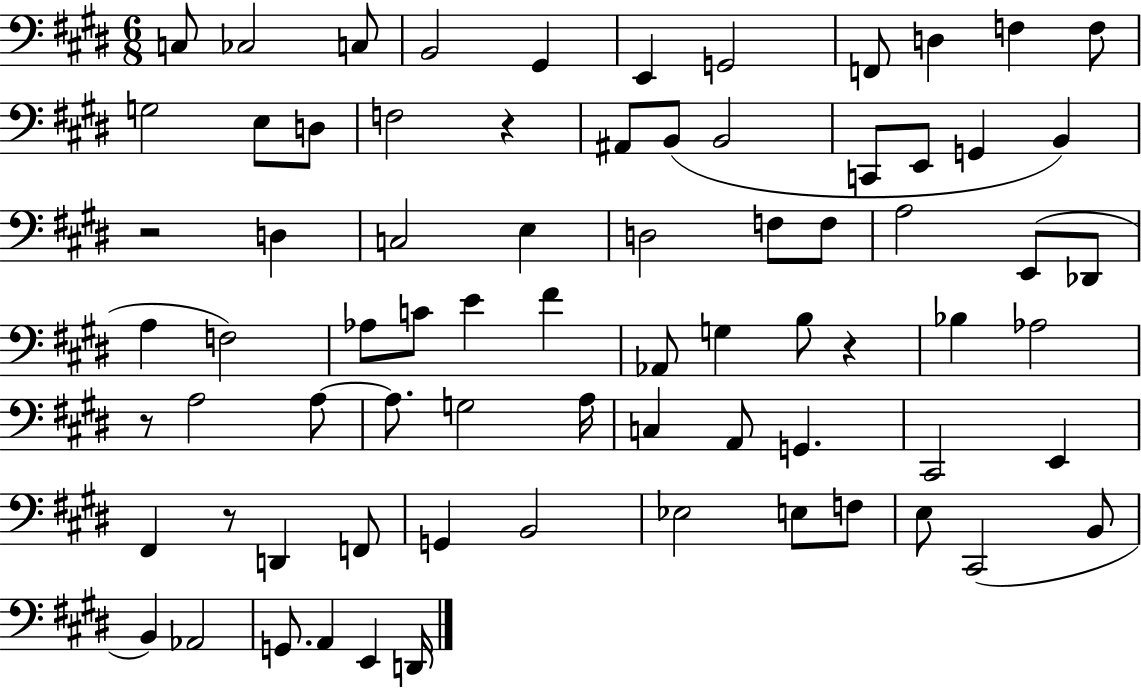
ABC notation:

X:1
T:
M:6/8
L:1/8
K:E clef=bass
=C, _C,4 =C, | B,,4 G,,2 | E,,2 =G,,4 | =F,, =D,2 =F,2 =F, |
=G,4 E, =D, | =F,4 z2 | ^A,, (B,, B,,4 | =C,, E,, =G,,2 B,,2) |
z4 =D,2 | =C,4 E,2 | =D,4 =F, =F, | A,4 (E,, _D,, |
A,2 =F,4) | _A, =C E2 F2 | _A,, =G,2 B, z2 | _B,2 _A,4 |
z A,4 A,- | A,3/2 =G,4 A,/2 | =C,2 A,, =G,,3 | C,,4 E,,2 |
F,,2 z =D,,2 =F,, | =G,,2 B,,4 | _E,4 =E, =F, | E, (C,,4 B,, |
B,,2) _A,,4 | =G,,3/2 A,,2 E,,2 =D,,/2 |]